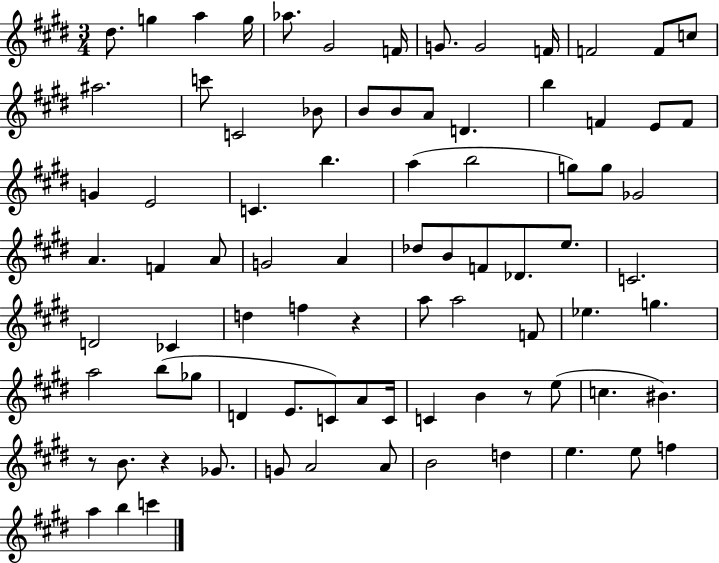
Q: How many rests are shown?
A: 4